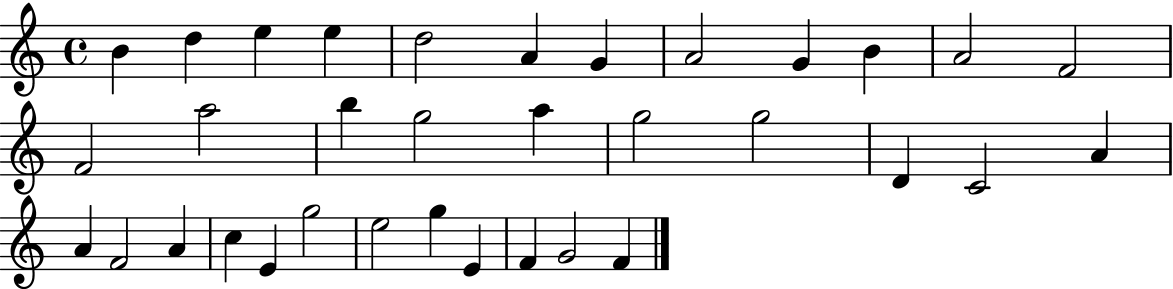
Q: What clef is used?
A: treble